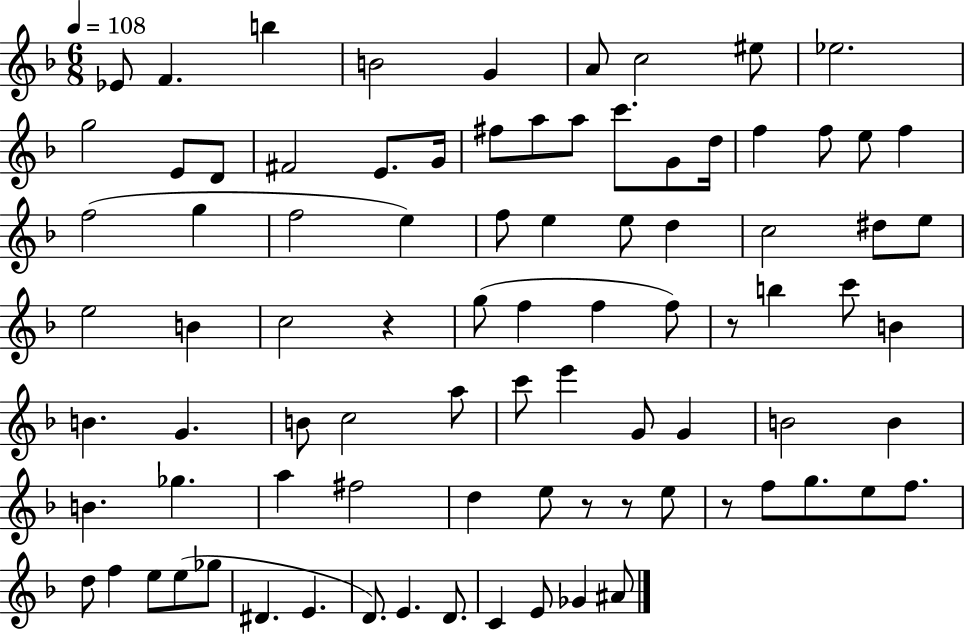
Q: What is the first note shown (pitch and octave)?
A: Eb4